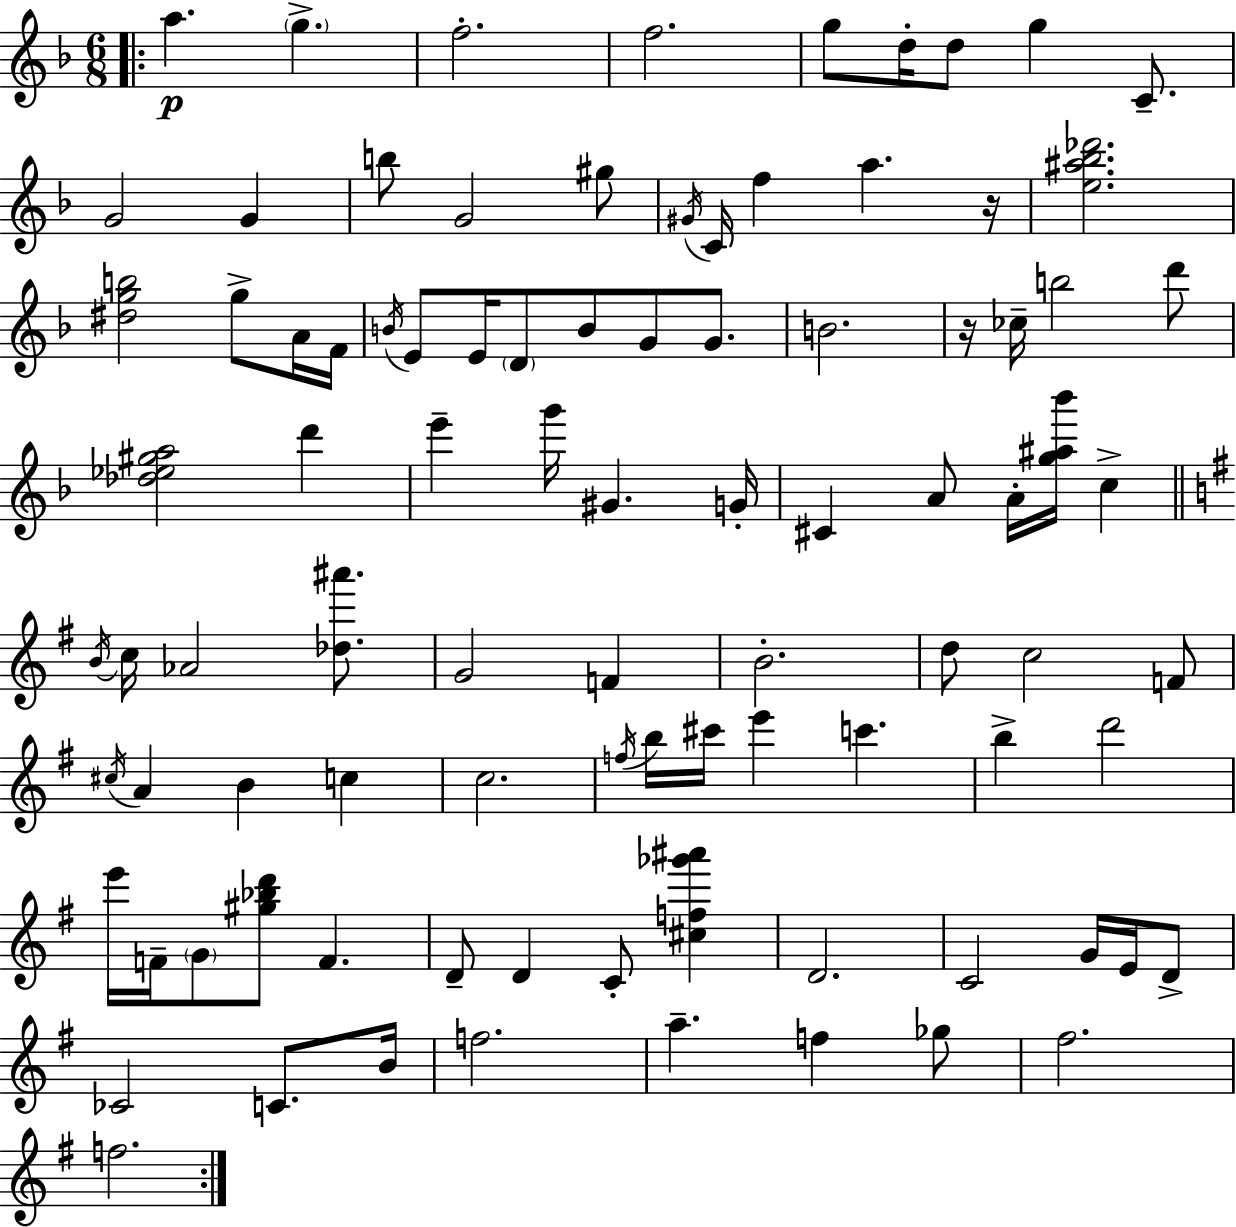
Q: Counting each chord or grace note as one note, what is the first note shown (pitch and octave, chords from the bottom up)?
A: A5